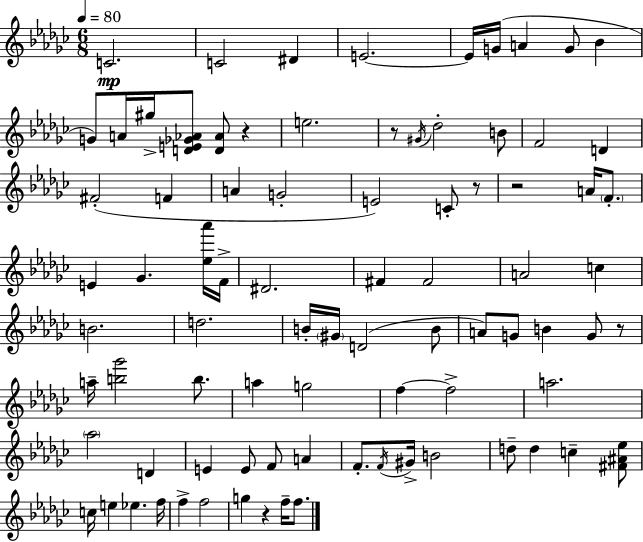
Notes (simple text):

C4/h. C4/h D#4/q E4/h. E4/s G4/s A4/q G4/e Bb4/q G4/e A4/s G#5/s [D4,E4,Gb4,Ab4]/e [D4,Ab4]/e R/q E5/h. R/e {G#4/s} Db5/h B4/e F4/h D4/q F#4/h F4/q A4/q G4/h E4/h C4/e R/e R/h A4/s F4/e. E4/q Gb4/q. [Eb5,Ab6]/s F4/s D#4/h. F#4/q F#4/h A4/h C5/q B4/h. D5/h. B4/s G#4/s D4/h B4/e A4/e G4/e B4/q G4/e R/e A5/s [B5,Gb6]/h B5/e. A5/q G5/h F5/q F5/h A5/h. Ab5/h D4/q E4/q E4/e F4/e A4/q F4/e. {F4/s} G#4/s B4/h D5/e D5/q C5/q [F#4,A#4,Eb5]/e C5/s E5/q Eb5/q. F5/s F5/q F5/h G5/q R/q F5/s F5/e.